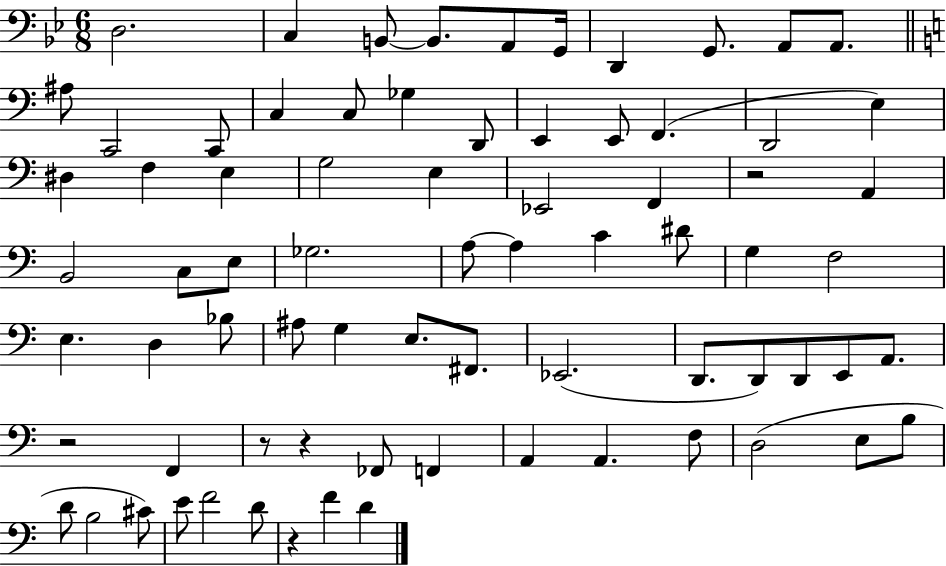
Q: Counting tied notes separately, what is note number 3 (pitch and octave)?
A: B2